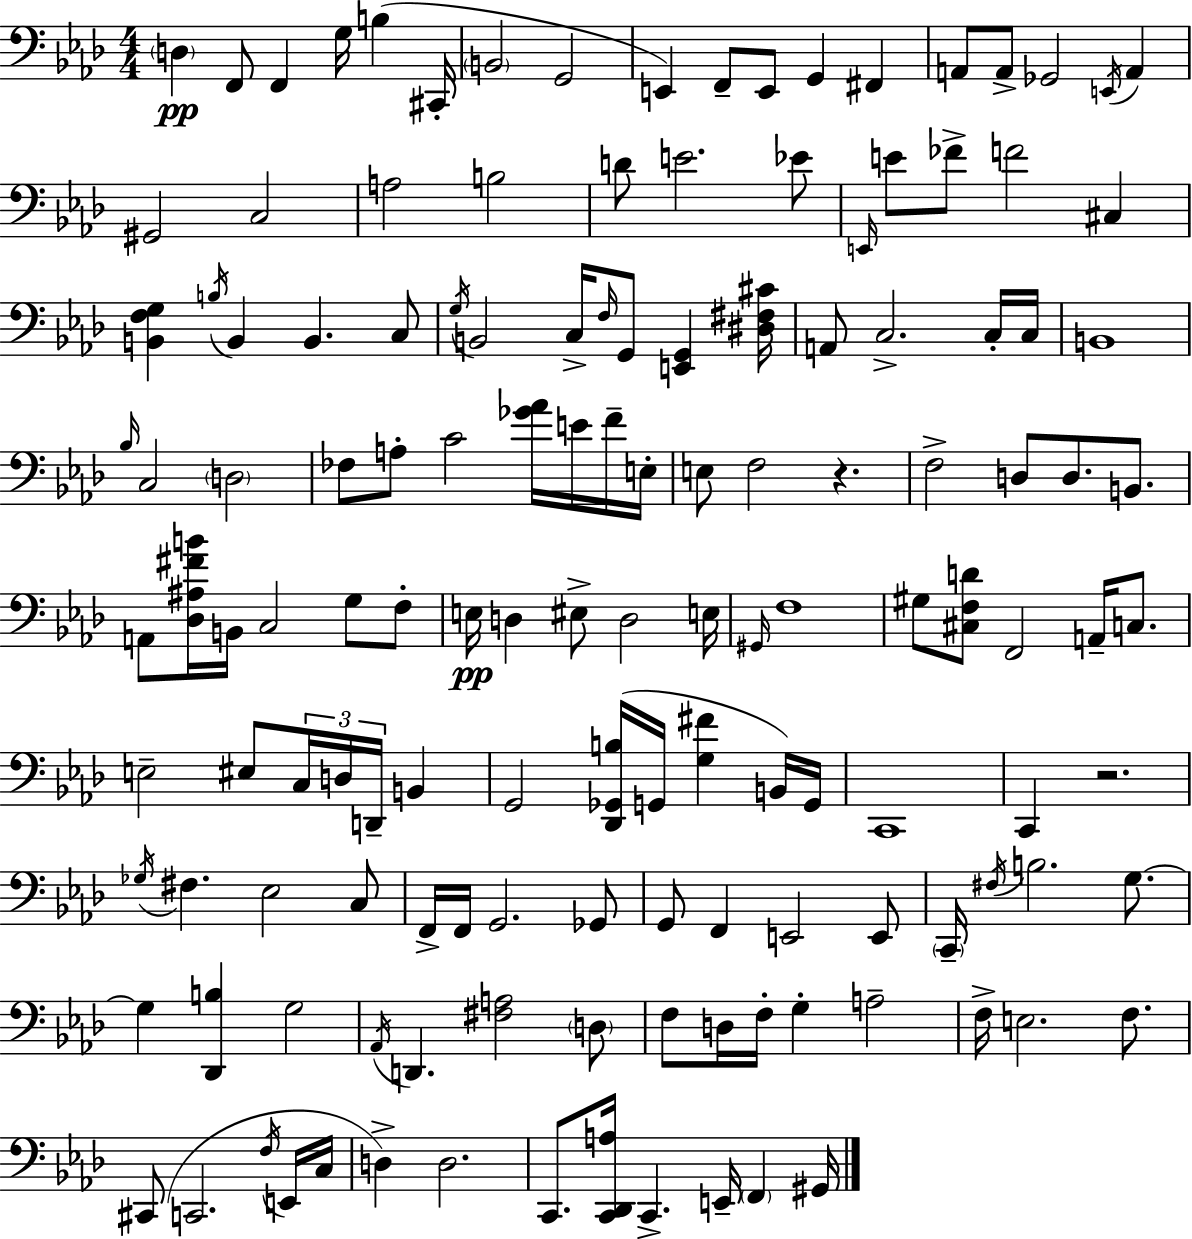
D3/q F2/e F2/q G3/s B3/q C#2/s B2/h G2/h E2/q F2/e E2/e G2/q F#2/q A2/e A2/e Gb2/h {E2/s} A2/q G#2/h C3/h A3/h B3/h D4/e E4/h. Eb4/e {E2/s} E4/e Fb4/e F4/h C#3/q [B2,F3,G3]/q {B3/s} B2/q B2/q. C3/e {G3/s} B2/h C3/s {F3/s} G2/e [E2,G2]/q [D#3,F#3,C#4]/s A2/e C3/h. C3/s C3/s B2/w {Bb3/s} C3/h D3/h Fb3/e A3/e C4/h [Gb4,Ab4]/s E4/s F4/s E3/s E3/e F3/h R/q. F3/h D3/e D3/e. B2/e. A2/e [Db3,A#3,F#4,B4]/s B2/s C3/h G3/e F3/e E3/s D3/q E#3/e D3/h E3/s {G#2/s} F3/w G#3/e [C#3,F3,D4]/e F2/h A2/s C3/e. E3/h E#3/e 3(C3/s D3/s D2/s) B2/q G2/h [Db2,Gb2,B3]/s G2/s [G3,F#4]/q B2/s G2/s C2/w C2/q R/h. {Gb3/s} F#3/q. Eb3/h C3/e F2/s F2/s G2/h. Gb2/e G2/e F2/q E2/h E2/e C2/s {F#3/s} B3/h. G3/e. G3/q [Db2,B3]/q G3/h {Ab2/s} D2/q. [F#3,A3]/h D3/e F3/e D3/s F3/s G3/q A3/h F3/s E3/h. F3/e. C#2/e C2/h. {F3/s} E2/s C3/s D3/q D3/h. C2/e. [C2,Db2,A3]/s C2/q. E2/s F2/q G#2/s